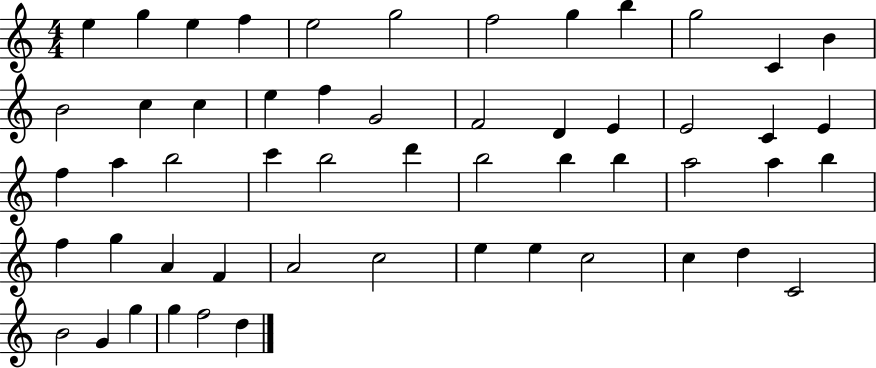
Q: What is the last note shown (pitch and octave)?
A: D5